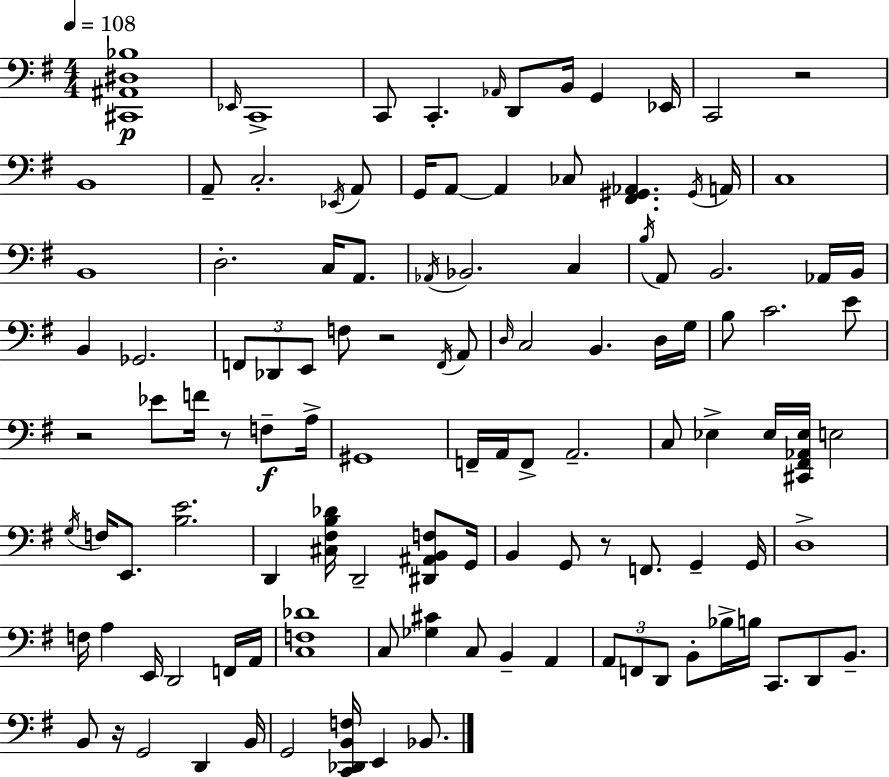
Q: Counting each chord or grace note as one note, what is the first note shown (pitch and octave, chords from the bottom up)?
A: [C#2,A#2,D#3,Bb3]